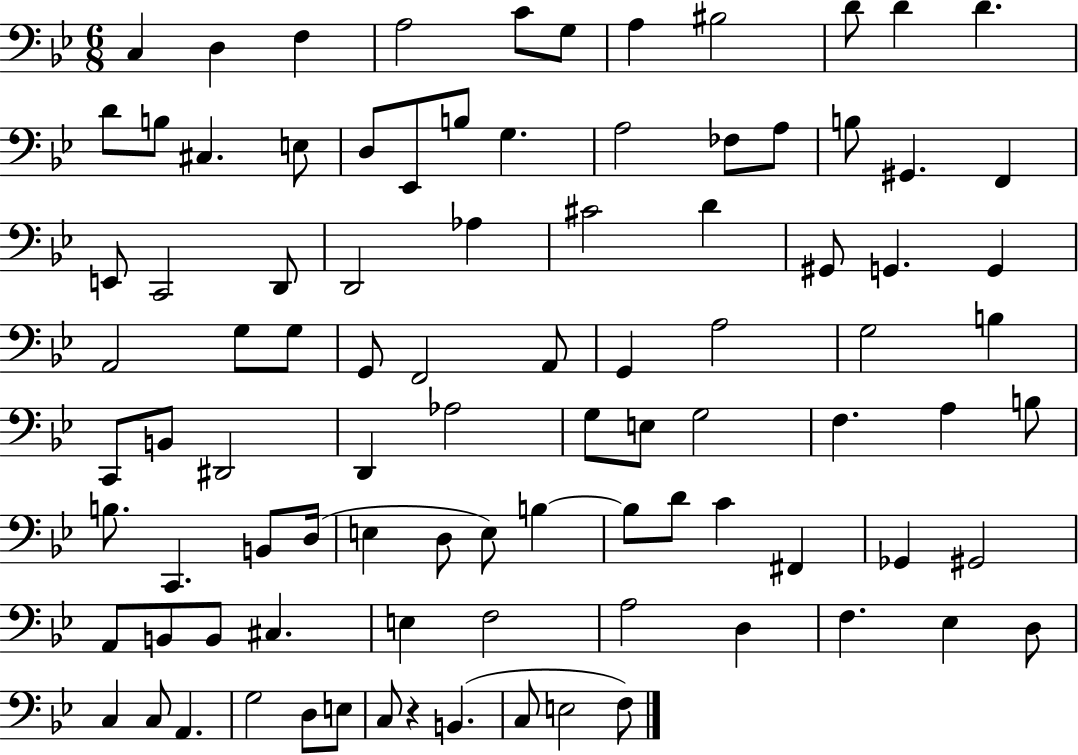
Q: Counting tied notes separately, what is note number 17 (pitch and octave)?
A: Eb2